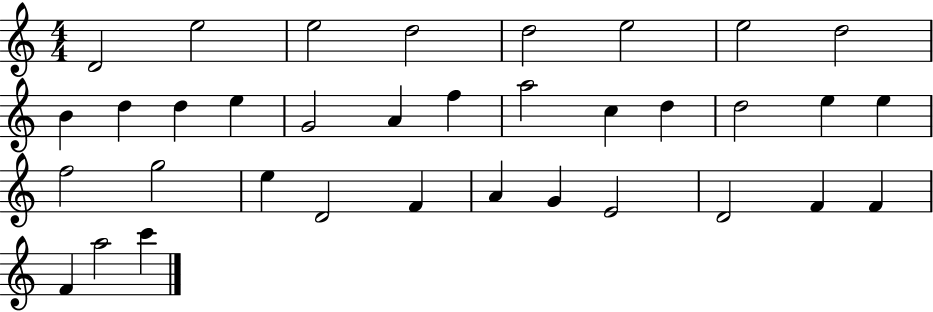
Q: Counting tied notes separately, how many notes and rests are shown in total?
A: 35